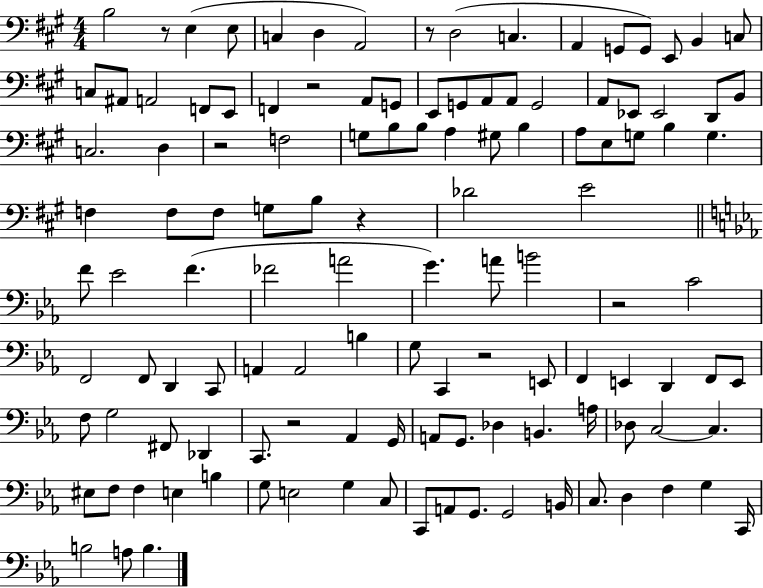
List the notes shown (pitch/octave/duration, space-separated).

B3/h R/e E3/q E3/e C3/q D3/q A2/h R/e D3/h C3/q. A2/q G2/e G2/e E2/e B2/q C3/e C3/e A#2/e A2/h F2/e E2/e F2/q R/h A2/e G2/e E2/e G2/e A2/e A2/e G2/h A2/e Eb2/e Eb2/h D2/e B2/e C3/h. D3/q R/h F3/h G3/e B3/e B3/e A3/q G#3/e B3/q A3/e E3/e G3/e B3/q G3/q. F3/q F3/e F3/e G3/e B3/e R/q Db4/h E4/h F4/e Eb4/h F4/q. Fb4/h A4/h G4/q. A4/e B4/h R/h C4/h F2/h F2/e D2/q C2/e A2/q A2/h B3/q G3/e C2/q R/h E2/e F2/q E2/q D2/q F2/e E2/e F3/e G3/h F#2/e Db2/q C2/e. R/h Ab2/q G2/s A2/e G2/e. Db3/q B2/q. A3/s Db3/e C3/h C3/q. E#3/e F3/e F3/q E3/q B3/q G3/e E3/h G3/q C3/e C2/e A2/e G2/e. G2/h B2/s C3/e. D3/q F3/q G3/q C2/s B3/h A3/e B3/q.